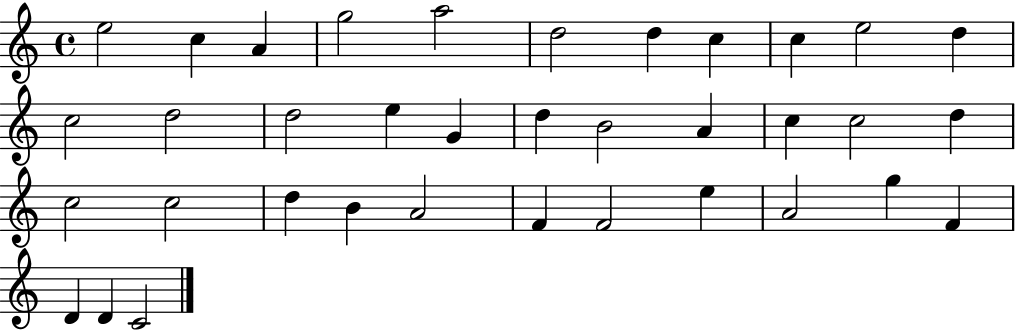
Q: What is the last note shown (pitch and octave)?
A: C4